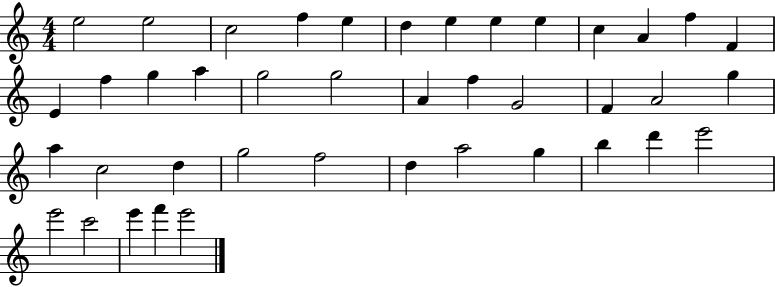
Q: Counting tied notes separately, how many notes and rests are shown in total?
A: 41